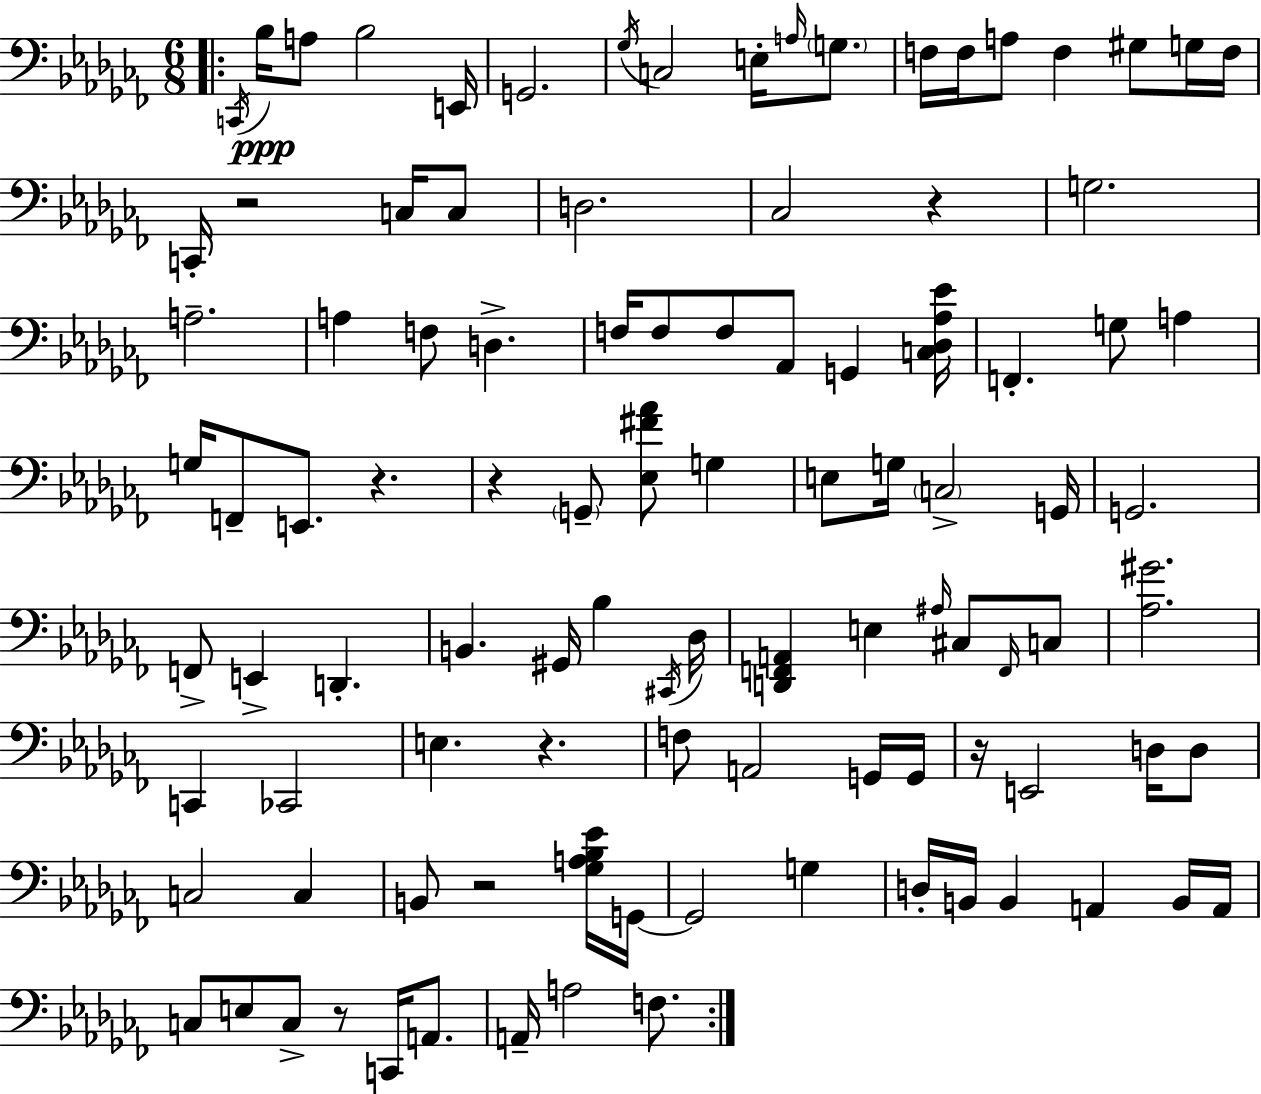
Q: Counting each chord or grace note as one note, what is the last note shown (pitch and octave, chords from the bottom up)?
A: F3